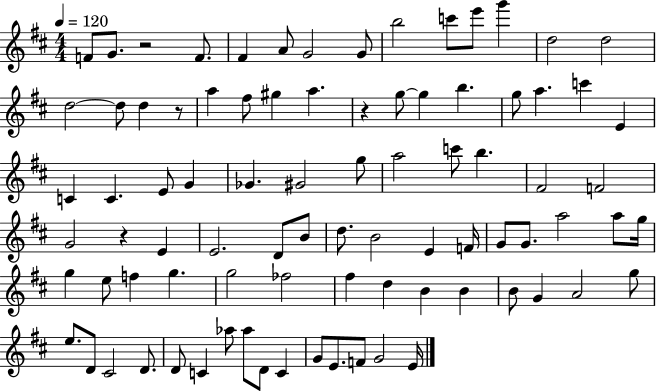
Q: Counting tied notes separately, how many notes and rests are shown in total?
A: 86